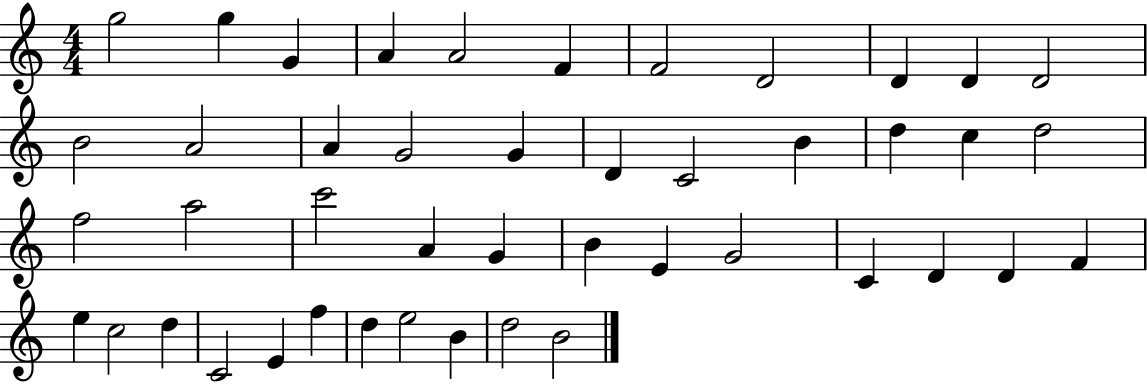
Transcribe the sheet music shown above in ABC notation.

X:1
T:
M:4/4
L:1/8
K:C
g4 g2 G2 | A2 A4 F2 | F4 D4 | D2 D2 D4 |
B4 A4 | A2 G4 G2 | D2 C4 B2 | d2 c2 d4 |
f4 a4 | c'4 A2 G2 | B2 E2 G4 | C2 D2 D2 F2 |
e2 c4 d2 | C4 E2 f2 | d2 e4 B2 | d4 B4 |]